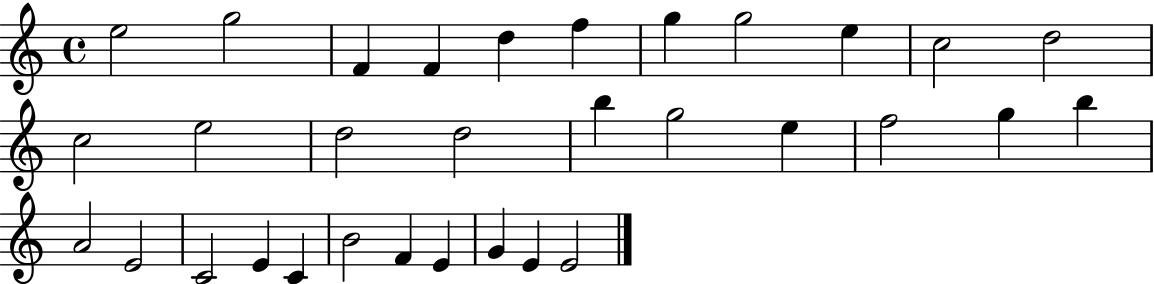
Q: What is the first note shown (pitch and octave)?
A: E5